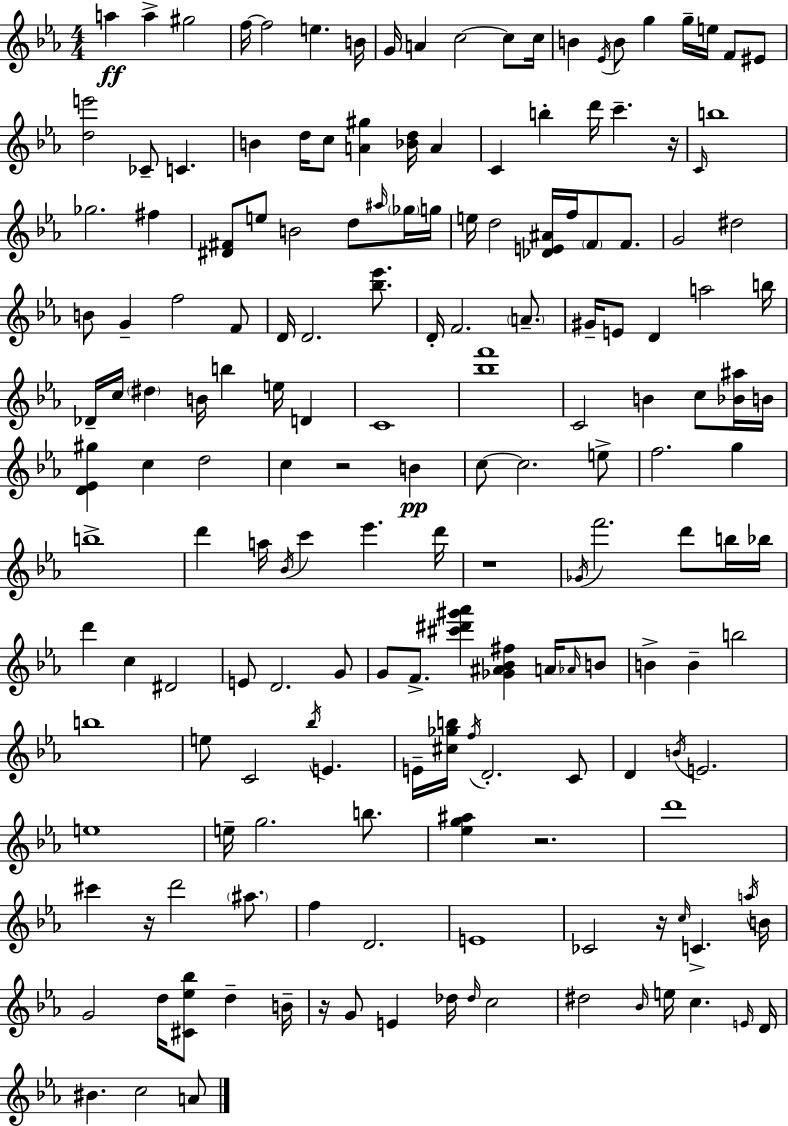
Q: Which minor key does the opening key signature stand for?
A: C minor